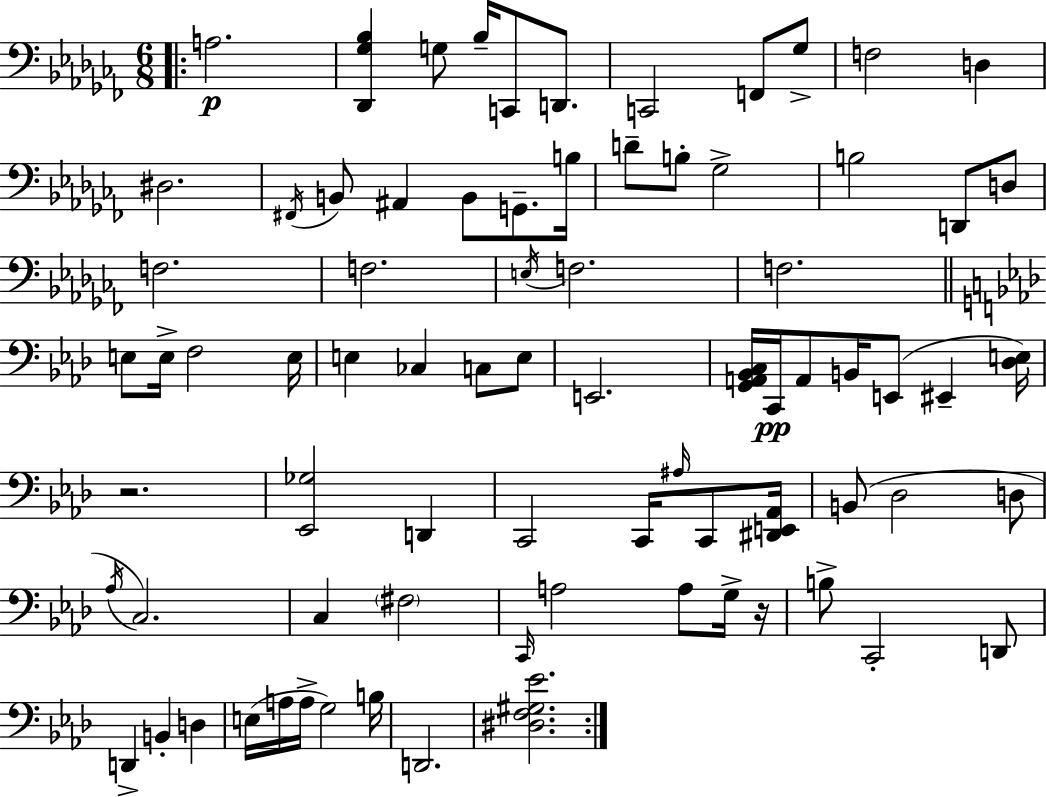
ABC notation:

X:1
T:
M:6/8
L:1/8
K:Abm clef=bass
|: !p!=A,6 | [D,,G,B,]2 =G, !tenuto!B,/2 =C,, =D,,3/2 | =C,,4 =F,, !accent!G, | =F,4 =D,2 |
^D,6 | {/^F,,/2} =B,, ^A,,2 =B,, !tenuto!=G,,3/2 =B,/2 | !tenuto!=D .=B, !accent!G,4 | =B,4 =D,, =D, |
=F,6 | =F,6 | {/=E,/2} =F,6 | =F,6 ||
K:Ab clef=bass
=E, !accent!=E,/2 F,4 =E,/2 | =E,2 _C,2 =C, =E, | =E,,6 | [G,,=A,,B,,C,]/2 !pp!C,,/2 =A,, =B,,/2 (=E,, !tenuto!^E,,2 [D,=E,]/2) |
z6 | [E,,_G,]4 =D,,2 | C,,4 C,,/2 {^A,/2} C,, [^D,,=E,,_A,,]/2 | (=B,, D,4 =D, |
{/A,/2} C,6) | C,2 ^F,4 | {C,,/2} =A,4 =A, !accent!G,/2 z/2 | !accent!=B, .C,,4 =D,, |
!accent!=D,,2 .=B,,2 =D,2 | (=E,/2 =A,/2 !accent!=A,/2 G,4) =B,/2 | =D,,6 | [^D,F,^G,E]6 :|